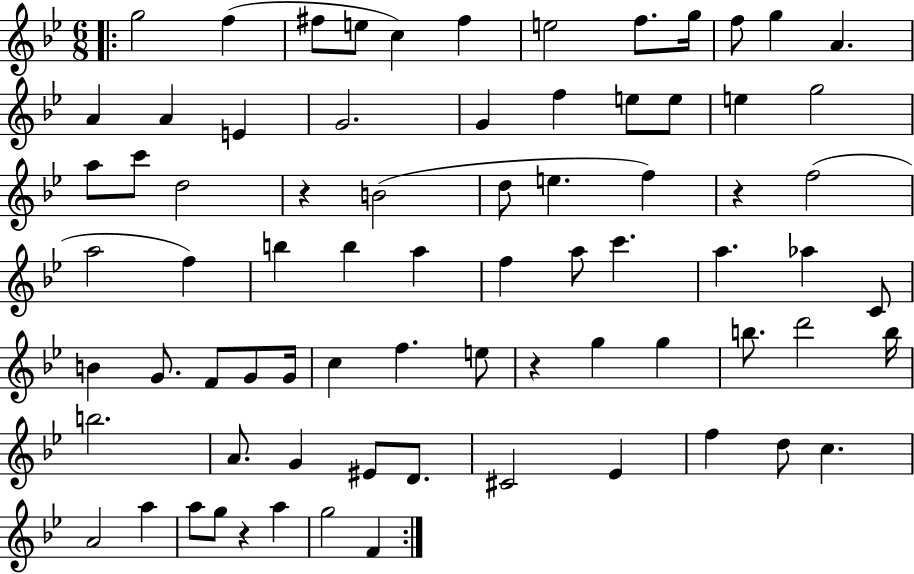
X:1
T:
M:6/8
L:1/8
K:Bb
|: g4 (f2 | ^f =e c2) ^f2 | =e4 f3/2 g/2 | f g2 A3 |
A2 A2 =E2 | G6 | G2 f2 =e =e | =e2 g4 |
a c' d4 | z2 (=B4 | d =e3 f2) | z2 (f4 |
a4 f2) | =b2 =b2 a2 | f2 a c'3 | a3 _a2 C |
=B2 G3/2 F G G/2 | c2 f3 =e | z2 g2 g2 | =b3/2 d'4 =b/2 |
=b6 | A3/2 G2 ^E D3/2 | ^C4 E2 | f2 d c3 |
A4 a2 | a g z2 a2 | g4 F2 :|